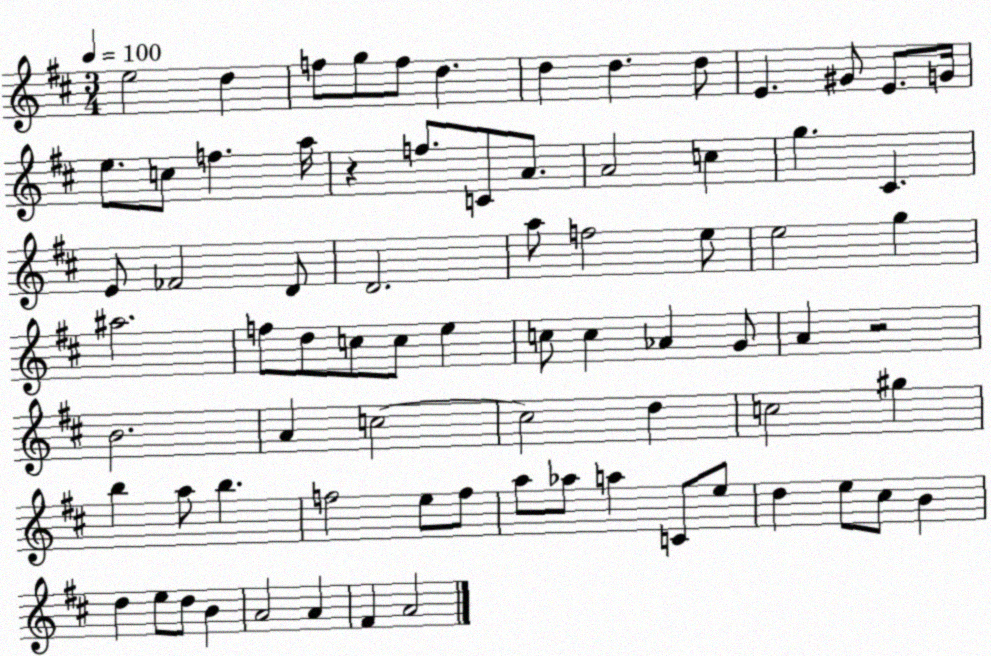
X:1
T:
M:3/4
L:1/8
Q:1/4=100
K:D
e4 d2 | =f g =f d3 | d2 d3 d | E3 ^G E3/2 =G/2 |
e3/2 =c =f3 a/2 | z2 =f3/2 =C A3/2 | A4 =c2 | g3 C3 |
E _F4 D | D6 | a =f4 e | e4 g2 |
^a6 | =f d =c =c e2 | =c =c2 _A2 G | A2 z4 |
B6 | A2 =c4- | =c4 d2 | =c4 ^g2 |
b2 a b3 | =f4 e =f | a _a =a2 =C e | d2 e c B2 |
d2 e d B2 | A4 A2 | F2 A4 |]